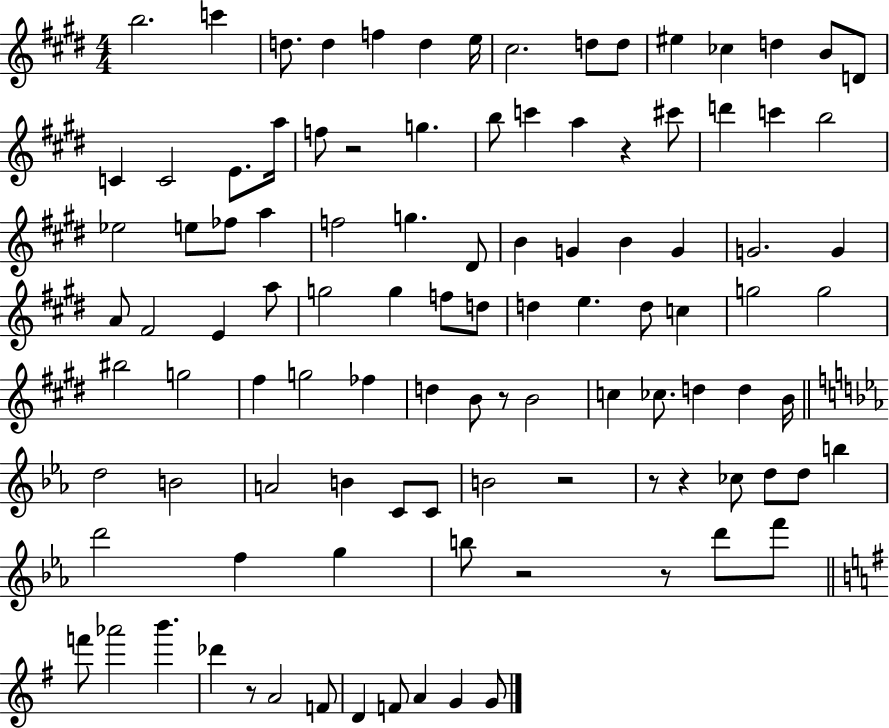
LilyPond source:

{
  \clef treble
  \numericTimeSignature
  \time 4/4
  \key e \major
  b''2. c'''4 | d''8. d''4 f''4 d''4 e''16 | cis''2. d''8 d''8 | eis''4 ces''4 d''4 b'8 d'8 | \break c'4 c'2 e'8. a''16 | f''8 r2 g''4. | b''8 c'''4 a''4 r4 cis'''8 | d'''4 c'''4 b''2 | \break ees''2 e''8 fes''8 a''4 | f''2 g''4. dis'8 | b'4 g'4 b'4 g'4 | g'2. g'4 | \break a'8 fis'2 e'4 a''8 | g''2 g''4 f''8 d''8 | d''4 e''4. d''8 c''4 | g''2 g''2 | \break bis''2 g''2 | fis''4 g''2 fes''4 | d''4 b'8 r8 b'2 | c''4 ces''8. d''4 d''4 b'16 | \break \bar "||" \break \key ees \major d''2 b'2 | a'2 b'4 c'8 c'8 | b'2 r2 | r8 r4 ces''8 d''8 d''8 b''4 | \break d'''2 f''4 g''4 | b''8 r2 r8 d'''8 f'''8 | \bar "||" \break \key g \major f'''8 aes'''2 b'''4. | des'''4 r8 a'2 f'8 | d'4 f'8 a'4 g'4 g'8 | \bar "|."
}